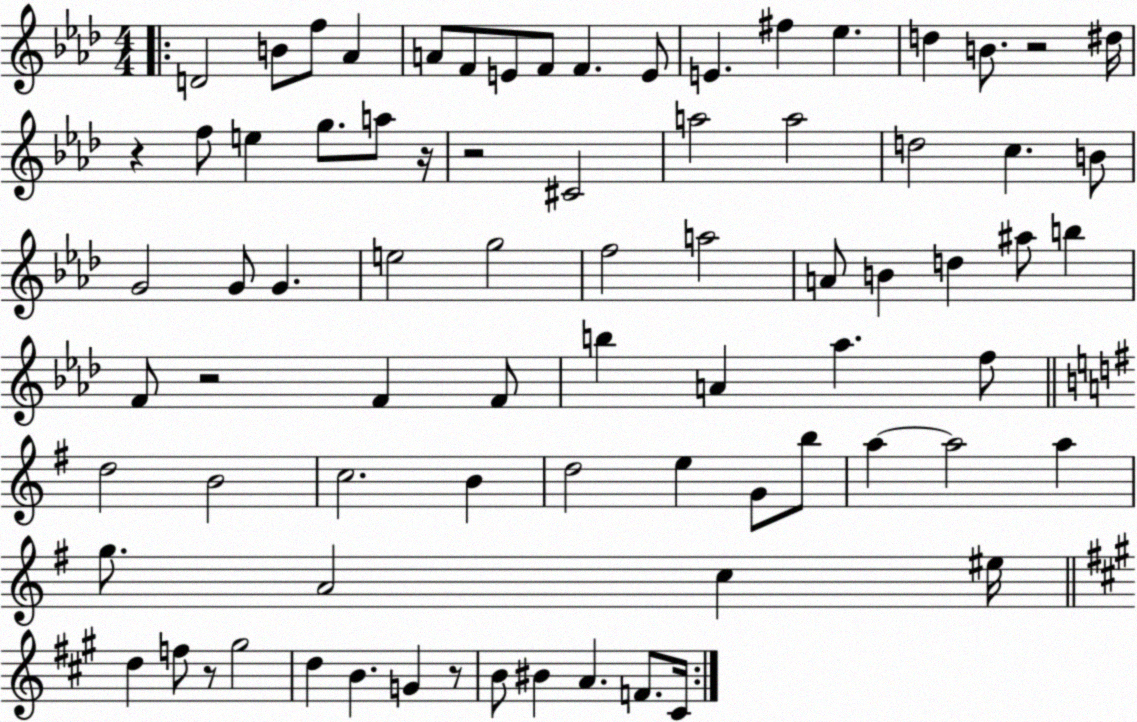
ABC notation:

X:1
T:
M:4/4
L:1/8
K:Ab
|: =D4 =B f A2 | =A F =E F F3 =E | =E3 ^f2 _e3 | =d2 =B3/2 z4 ^d/2 |
z2 f =e2 g3/2 =a z/2 | z4 ^C4 | =a4 =a4 | =d4 c3 =B |
G4 G G3 | =e4 g4 | f4 =a4 | =A =B2 =d2 ^a =b2 |
F z4 F2 F | =b2 =A2 _a3 f ||
K:G
d4 B4 | c6 B2 | d4 e2 G b | a2- a4 a2 |
g3/2 A4 c2 ^e/2 ||
K:A
d2 =f z g4 | d2 B3 =G2 z | B ^B2 A3 =F3/2 C/2 :|